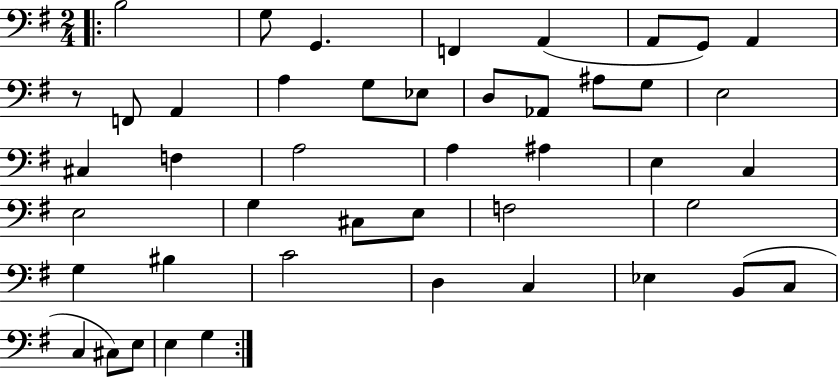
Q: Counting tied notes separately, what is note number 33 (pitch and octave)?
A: B#3